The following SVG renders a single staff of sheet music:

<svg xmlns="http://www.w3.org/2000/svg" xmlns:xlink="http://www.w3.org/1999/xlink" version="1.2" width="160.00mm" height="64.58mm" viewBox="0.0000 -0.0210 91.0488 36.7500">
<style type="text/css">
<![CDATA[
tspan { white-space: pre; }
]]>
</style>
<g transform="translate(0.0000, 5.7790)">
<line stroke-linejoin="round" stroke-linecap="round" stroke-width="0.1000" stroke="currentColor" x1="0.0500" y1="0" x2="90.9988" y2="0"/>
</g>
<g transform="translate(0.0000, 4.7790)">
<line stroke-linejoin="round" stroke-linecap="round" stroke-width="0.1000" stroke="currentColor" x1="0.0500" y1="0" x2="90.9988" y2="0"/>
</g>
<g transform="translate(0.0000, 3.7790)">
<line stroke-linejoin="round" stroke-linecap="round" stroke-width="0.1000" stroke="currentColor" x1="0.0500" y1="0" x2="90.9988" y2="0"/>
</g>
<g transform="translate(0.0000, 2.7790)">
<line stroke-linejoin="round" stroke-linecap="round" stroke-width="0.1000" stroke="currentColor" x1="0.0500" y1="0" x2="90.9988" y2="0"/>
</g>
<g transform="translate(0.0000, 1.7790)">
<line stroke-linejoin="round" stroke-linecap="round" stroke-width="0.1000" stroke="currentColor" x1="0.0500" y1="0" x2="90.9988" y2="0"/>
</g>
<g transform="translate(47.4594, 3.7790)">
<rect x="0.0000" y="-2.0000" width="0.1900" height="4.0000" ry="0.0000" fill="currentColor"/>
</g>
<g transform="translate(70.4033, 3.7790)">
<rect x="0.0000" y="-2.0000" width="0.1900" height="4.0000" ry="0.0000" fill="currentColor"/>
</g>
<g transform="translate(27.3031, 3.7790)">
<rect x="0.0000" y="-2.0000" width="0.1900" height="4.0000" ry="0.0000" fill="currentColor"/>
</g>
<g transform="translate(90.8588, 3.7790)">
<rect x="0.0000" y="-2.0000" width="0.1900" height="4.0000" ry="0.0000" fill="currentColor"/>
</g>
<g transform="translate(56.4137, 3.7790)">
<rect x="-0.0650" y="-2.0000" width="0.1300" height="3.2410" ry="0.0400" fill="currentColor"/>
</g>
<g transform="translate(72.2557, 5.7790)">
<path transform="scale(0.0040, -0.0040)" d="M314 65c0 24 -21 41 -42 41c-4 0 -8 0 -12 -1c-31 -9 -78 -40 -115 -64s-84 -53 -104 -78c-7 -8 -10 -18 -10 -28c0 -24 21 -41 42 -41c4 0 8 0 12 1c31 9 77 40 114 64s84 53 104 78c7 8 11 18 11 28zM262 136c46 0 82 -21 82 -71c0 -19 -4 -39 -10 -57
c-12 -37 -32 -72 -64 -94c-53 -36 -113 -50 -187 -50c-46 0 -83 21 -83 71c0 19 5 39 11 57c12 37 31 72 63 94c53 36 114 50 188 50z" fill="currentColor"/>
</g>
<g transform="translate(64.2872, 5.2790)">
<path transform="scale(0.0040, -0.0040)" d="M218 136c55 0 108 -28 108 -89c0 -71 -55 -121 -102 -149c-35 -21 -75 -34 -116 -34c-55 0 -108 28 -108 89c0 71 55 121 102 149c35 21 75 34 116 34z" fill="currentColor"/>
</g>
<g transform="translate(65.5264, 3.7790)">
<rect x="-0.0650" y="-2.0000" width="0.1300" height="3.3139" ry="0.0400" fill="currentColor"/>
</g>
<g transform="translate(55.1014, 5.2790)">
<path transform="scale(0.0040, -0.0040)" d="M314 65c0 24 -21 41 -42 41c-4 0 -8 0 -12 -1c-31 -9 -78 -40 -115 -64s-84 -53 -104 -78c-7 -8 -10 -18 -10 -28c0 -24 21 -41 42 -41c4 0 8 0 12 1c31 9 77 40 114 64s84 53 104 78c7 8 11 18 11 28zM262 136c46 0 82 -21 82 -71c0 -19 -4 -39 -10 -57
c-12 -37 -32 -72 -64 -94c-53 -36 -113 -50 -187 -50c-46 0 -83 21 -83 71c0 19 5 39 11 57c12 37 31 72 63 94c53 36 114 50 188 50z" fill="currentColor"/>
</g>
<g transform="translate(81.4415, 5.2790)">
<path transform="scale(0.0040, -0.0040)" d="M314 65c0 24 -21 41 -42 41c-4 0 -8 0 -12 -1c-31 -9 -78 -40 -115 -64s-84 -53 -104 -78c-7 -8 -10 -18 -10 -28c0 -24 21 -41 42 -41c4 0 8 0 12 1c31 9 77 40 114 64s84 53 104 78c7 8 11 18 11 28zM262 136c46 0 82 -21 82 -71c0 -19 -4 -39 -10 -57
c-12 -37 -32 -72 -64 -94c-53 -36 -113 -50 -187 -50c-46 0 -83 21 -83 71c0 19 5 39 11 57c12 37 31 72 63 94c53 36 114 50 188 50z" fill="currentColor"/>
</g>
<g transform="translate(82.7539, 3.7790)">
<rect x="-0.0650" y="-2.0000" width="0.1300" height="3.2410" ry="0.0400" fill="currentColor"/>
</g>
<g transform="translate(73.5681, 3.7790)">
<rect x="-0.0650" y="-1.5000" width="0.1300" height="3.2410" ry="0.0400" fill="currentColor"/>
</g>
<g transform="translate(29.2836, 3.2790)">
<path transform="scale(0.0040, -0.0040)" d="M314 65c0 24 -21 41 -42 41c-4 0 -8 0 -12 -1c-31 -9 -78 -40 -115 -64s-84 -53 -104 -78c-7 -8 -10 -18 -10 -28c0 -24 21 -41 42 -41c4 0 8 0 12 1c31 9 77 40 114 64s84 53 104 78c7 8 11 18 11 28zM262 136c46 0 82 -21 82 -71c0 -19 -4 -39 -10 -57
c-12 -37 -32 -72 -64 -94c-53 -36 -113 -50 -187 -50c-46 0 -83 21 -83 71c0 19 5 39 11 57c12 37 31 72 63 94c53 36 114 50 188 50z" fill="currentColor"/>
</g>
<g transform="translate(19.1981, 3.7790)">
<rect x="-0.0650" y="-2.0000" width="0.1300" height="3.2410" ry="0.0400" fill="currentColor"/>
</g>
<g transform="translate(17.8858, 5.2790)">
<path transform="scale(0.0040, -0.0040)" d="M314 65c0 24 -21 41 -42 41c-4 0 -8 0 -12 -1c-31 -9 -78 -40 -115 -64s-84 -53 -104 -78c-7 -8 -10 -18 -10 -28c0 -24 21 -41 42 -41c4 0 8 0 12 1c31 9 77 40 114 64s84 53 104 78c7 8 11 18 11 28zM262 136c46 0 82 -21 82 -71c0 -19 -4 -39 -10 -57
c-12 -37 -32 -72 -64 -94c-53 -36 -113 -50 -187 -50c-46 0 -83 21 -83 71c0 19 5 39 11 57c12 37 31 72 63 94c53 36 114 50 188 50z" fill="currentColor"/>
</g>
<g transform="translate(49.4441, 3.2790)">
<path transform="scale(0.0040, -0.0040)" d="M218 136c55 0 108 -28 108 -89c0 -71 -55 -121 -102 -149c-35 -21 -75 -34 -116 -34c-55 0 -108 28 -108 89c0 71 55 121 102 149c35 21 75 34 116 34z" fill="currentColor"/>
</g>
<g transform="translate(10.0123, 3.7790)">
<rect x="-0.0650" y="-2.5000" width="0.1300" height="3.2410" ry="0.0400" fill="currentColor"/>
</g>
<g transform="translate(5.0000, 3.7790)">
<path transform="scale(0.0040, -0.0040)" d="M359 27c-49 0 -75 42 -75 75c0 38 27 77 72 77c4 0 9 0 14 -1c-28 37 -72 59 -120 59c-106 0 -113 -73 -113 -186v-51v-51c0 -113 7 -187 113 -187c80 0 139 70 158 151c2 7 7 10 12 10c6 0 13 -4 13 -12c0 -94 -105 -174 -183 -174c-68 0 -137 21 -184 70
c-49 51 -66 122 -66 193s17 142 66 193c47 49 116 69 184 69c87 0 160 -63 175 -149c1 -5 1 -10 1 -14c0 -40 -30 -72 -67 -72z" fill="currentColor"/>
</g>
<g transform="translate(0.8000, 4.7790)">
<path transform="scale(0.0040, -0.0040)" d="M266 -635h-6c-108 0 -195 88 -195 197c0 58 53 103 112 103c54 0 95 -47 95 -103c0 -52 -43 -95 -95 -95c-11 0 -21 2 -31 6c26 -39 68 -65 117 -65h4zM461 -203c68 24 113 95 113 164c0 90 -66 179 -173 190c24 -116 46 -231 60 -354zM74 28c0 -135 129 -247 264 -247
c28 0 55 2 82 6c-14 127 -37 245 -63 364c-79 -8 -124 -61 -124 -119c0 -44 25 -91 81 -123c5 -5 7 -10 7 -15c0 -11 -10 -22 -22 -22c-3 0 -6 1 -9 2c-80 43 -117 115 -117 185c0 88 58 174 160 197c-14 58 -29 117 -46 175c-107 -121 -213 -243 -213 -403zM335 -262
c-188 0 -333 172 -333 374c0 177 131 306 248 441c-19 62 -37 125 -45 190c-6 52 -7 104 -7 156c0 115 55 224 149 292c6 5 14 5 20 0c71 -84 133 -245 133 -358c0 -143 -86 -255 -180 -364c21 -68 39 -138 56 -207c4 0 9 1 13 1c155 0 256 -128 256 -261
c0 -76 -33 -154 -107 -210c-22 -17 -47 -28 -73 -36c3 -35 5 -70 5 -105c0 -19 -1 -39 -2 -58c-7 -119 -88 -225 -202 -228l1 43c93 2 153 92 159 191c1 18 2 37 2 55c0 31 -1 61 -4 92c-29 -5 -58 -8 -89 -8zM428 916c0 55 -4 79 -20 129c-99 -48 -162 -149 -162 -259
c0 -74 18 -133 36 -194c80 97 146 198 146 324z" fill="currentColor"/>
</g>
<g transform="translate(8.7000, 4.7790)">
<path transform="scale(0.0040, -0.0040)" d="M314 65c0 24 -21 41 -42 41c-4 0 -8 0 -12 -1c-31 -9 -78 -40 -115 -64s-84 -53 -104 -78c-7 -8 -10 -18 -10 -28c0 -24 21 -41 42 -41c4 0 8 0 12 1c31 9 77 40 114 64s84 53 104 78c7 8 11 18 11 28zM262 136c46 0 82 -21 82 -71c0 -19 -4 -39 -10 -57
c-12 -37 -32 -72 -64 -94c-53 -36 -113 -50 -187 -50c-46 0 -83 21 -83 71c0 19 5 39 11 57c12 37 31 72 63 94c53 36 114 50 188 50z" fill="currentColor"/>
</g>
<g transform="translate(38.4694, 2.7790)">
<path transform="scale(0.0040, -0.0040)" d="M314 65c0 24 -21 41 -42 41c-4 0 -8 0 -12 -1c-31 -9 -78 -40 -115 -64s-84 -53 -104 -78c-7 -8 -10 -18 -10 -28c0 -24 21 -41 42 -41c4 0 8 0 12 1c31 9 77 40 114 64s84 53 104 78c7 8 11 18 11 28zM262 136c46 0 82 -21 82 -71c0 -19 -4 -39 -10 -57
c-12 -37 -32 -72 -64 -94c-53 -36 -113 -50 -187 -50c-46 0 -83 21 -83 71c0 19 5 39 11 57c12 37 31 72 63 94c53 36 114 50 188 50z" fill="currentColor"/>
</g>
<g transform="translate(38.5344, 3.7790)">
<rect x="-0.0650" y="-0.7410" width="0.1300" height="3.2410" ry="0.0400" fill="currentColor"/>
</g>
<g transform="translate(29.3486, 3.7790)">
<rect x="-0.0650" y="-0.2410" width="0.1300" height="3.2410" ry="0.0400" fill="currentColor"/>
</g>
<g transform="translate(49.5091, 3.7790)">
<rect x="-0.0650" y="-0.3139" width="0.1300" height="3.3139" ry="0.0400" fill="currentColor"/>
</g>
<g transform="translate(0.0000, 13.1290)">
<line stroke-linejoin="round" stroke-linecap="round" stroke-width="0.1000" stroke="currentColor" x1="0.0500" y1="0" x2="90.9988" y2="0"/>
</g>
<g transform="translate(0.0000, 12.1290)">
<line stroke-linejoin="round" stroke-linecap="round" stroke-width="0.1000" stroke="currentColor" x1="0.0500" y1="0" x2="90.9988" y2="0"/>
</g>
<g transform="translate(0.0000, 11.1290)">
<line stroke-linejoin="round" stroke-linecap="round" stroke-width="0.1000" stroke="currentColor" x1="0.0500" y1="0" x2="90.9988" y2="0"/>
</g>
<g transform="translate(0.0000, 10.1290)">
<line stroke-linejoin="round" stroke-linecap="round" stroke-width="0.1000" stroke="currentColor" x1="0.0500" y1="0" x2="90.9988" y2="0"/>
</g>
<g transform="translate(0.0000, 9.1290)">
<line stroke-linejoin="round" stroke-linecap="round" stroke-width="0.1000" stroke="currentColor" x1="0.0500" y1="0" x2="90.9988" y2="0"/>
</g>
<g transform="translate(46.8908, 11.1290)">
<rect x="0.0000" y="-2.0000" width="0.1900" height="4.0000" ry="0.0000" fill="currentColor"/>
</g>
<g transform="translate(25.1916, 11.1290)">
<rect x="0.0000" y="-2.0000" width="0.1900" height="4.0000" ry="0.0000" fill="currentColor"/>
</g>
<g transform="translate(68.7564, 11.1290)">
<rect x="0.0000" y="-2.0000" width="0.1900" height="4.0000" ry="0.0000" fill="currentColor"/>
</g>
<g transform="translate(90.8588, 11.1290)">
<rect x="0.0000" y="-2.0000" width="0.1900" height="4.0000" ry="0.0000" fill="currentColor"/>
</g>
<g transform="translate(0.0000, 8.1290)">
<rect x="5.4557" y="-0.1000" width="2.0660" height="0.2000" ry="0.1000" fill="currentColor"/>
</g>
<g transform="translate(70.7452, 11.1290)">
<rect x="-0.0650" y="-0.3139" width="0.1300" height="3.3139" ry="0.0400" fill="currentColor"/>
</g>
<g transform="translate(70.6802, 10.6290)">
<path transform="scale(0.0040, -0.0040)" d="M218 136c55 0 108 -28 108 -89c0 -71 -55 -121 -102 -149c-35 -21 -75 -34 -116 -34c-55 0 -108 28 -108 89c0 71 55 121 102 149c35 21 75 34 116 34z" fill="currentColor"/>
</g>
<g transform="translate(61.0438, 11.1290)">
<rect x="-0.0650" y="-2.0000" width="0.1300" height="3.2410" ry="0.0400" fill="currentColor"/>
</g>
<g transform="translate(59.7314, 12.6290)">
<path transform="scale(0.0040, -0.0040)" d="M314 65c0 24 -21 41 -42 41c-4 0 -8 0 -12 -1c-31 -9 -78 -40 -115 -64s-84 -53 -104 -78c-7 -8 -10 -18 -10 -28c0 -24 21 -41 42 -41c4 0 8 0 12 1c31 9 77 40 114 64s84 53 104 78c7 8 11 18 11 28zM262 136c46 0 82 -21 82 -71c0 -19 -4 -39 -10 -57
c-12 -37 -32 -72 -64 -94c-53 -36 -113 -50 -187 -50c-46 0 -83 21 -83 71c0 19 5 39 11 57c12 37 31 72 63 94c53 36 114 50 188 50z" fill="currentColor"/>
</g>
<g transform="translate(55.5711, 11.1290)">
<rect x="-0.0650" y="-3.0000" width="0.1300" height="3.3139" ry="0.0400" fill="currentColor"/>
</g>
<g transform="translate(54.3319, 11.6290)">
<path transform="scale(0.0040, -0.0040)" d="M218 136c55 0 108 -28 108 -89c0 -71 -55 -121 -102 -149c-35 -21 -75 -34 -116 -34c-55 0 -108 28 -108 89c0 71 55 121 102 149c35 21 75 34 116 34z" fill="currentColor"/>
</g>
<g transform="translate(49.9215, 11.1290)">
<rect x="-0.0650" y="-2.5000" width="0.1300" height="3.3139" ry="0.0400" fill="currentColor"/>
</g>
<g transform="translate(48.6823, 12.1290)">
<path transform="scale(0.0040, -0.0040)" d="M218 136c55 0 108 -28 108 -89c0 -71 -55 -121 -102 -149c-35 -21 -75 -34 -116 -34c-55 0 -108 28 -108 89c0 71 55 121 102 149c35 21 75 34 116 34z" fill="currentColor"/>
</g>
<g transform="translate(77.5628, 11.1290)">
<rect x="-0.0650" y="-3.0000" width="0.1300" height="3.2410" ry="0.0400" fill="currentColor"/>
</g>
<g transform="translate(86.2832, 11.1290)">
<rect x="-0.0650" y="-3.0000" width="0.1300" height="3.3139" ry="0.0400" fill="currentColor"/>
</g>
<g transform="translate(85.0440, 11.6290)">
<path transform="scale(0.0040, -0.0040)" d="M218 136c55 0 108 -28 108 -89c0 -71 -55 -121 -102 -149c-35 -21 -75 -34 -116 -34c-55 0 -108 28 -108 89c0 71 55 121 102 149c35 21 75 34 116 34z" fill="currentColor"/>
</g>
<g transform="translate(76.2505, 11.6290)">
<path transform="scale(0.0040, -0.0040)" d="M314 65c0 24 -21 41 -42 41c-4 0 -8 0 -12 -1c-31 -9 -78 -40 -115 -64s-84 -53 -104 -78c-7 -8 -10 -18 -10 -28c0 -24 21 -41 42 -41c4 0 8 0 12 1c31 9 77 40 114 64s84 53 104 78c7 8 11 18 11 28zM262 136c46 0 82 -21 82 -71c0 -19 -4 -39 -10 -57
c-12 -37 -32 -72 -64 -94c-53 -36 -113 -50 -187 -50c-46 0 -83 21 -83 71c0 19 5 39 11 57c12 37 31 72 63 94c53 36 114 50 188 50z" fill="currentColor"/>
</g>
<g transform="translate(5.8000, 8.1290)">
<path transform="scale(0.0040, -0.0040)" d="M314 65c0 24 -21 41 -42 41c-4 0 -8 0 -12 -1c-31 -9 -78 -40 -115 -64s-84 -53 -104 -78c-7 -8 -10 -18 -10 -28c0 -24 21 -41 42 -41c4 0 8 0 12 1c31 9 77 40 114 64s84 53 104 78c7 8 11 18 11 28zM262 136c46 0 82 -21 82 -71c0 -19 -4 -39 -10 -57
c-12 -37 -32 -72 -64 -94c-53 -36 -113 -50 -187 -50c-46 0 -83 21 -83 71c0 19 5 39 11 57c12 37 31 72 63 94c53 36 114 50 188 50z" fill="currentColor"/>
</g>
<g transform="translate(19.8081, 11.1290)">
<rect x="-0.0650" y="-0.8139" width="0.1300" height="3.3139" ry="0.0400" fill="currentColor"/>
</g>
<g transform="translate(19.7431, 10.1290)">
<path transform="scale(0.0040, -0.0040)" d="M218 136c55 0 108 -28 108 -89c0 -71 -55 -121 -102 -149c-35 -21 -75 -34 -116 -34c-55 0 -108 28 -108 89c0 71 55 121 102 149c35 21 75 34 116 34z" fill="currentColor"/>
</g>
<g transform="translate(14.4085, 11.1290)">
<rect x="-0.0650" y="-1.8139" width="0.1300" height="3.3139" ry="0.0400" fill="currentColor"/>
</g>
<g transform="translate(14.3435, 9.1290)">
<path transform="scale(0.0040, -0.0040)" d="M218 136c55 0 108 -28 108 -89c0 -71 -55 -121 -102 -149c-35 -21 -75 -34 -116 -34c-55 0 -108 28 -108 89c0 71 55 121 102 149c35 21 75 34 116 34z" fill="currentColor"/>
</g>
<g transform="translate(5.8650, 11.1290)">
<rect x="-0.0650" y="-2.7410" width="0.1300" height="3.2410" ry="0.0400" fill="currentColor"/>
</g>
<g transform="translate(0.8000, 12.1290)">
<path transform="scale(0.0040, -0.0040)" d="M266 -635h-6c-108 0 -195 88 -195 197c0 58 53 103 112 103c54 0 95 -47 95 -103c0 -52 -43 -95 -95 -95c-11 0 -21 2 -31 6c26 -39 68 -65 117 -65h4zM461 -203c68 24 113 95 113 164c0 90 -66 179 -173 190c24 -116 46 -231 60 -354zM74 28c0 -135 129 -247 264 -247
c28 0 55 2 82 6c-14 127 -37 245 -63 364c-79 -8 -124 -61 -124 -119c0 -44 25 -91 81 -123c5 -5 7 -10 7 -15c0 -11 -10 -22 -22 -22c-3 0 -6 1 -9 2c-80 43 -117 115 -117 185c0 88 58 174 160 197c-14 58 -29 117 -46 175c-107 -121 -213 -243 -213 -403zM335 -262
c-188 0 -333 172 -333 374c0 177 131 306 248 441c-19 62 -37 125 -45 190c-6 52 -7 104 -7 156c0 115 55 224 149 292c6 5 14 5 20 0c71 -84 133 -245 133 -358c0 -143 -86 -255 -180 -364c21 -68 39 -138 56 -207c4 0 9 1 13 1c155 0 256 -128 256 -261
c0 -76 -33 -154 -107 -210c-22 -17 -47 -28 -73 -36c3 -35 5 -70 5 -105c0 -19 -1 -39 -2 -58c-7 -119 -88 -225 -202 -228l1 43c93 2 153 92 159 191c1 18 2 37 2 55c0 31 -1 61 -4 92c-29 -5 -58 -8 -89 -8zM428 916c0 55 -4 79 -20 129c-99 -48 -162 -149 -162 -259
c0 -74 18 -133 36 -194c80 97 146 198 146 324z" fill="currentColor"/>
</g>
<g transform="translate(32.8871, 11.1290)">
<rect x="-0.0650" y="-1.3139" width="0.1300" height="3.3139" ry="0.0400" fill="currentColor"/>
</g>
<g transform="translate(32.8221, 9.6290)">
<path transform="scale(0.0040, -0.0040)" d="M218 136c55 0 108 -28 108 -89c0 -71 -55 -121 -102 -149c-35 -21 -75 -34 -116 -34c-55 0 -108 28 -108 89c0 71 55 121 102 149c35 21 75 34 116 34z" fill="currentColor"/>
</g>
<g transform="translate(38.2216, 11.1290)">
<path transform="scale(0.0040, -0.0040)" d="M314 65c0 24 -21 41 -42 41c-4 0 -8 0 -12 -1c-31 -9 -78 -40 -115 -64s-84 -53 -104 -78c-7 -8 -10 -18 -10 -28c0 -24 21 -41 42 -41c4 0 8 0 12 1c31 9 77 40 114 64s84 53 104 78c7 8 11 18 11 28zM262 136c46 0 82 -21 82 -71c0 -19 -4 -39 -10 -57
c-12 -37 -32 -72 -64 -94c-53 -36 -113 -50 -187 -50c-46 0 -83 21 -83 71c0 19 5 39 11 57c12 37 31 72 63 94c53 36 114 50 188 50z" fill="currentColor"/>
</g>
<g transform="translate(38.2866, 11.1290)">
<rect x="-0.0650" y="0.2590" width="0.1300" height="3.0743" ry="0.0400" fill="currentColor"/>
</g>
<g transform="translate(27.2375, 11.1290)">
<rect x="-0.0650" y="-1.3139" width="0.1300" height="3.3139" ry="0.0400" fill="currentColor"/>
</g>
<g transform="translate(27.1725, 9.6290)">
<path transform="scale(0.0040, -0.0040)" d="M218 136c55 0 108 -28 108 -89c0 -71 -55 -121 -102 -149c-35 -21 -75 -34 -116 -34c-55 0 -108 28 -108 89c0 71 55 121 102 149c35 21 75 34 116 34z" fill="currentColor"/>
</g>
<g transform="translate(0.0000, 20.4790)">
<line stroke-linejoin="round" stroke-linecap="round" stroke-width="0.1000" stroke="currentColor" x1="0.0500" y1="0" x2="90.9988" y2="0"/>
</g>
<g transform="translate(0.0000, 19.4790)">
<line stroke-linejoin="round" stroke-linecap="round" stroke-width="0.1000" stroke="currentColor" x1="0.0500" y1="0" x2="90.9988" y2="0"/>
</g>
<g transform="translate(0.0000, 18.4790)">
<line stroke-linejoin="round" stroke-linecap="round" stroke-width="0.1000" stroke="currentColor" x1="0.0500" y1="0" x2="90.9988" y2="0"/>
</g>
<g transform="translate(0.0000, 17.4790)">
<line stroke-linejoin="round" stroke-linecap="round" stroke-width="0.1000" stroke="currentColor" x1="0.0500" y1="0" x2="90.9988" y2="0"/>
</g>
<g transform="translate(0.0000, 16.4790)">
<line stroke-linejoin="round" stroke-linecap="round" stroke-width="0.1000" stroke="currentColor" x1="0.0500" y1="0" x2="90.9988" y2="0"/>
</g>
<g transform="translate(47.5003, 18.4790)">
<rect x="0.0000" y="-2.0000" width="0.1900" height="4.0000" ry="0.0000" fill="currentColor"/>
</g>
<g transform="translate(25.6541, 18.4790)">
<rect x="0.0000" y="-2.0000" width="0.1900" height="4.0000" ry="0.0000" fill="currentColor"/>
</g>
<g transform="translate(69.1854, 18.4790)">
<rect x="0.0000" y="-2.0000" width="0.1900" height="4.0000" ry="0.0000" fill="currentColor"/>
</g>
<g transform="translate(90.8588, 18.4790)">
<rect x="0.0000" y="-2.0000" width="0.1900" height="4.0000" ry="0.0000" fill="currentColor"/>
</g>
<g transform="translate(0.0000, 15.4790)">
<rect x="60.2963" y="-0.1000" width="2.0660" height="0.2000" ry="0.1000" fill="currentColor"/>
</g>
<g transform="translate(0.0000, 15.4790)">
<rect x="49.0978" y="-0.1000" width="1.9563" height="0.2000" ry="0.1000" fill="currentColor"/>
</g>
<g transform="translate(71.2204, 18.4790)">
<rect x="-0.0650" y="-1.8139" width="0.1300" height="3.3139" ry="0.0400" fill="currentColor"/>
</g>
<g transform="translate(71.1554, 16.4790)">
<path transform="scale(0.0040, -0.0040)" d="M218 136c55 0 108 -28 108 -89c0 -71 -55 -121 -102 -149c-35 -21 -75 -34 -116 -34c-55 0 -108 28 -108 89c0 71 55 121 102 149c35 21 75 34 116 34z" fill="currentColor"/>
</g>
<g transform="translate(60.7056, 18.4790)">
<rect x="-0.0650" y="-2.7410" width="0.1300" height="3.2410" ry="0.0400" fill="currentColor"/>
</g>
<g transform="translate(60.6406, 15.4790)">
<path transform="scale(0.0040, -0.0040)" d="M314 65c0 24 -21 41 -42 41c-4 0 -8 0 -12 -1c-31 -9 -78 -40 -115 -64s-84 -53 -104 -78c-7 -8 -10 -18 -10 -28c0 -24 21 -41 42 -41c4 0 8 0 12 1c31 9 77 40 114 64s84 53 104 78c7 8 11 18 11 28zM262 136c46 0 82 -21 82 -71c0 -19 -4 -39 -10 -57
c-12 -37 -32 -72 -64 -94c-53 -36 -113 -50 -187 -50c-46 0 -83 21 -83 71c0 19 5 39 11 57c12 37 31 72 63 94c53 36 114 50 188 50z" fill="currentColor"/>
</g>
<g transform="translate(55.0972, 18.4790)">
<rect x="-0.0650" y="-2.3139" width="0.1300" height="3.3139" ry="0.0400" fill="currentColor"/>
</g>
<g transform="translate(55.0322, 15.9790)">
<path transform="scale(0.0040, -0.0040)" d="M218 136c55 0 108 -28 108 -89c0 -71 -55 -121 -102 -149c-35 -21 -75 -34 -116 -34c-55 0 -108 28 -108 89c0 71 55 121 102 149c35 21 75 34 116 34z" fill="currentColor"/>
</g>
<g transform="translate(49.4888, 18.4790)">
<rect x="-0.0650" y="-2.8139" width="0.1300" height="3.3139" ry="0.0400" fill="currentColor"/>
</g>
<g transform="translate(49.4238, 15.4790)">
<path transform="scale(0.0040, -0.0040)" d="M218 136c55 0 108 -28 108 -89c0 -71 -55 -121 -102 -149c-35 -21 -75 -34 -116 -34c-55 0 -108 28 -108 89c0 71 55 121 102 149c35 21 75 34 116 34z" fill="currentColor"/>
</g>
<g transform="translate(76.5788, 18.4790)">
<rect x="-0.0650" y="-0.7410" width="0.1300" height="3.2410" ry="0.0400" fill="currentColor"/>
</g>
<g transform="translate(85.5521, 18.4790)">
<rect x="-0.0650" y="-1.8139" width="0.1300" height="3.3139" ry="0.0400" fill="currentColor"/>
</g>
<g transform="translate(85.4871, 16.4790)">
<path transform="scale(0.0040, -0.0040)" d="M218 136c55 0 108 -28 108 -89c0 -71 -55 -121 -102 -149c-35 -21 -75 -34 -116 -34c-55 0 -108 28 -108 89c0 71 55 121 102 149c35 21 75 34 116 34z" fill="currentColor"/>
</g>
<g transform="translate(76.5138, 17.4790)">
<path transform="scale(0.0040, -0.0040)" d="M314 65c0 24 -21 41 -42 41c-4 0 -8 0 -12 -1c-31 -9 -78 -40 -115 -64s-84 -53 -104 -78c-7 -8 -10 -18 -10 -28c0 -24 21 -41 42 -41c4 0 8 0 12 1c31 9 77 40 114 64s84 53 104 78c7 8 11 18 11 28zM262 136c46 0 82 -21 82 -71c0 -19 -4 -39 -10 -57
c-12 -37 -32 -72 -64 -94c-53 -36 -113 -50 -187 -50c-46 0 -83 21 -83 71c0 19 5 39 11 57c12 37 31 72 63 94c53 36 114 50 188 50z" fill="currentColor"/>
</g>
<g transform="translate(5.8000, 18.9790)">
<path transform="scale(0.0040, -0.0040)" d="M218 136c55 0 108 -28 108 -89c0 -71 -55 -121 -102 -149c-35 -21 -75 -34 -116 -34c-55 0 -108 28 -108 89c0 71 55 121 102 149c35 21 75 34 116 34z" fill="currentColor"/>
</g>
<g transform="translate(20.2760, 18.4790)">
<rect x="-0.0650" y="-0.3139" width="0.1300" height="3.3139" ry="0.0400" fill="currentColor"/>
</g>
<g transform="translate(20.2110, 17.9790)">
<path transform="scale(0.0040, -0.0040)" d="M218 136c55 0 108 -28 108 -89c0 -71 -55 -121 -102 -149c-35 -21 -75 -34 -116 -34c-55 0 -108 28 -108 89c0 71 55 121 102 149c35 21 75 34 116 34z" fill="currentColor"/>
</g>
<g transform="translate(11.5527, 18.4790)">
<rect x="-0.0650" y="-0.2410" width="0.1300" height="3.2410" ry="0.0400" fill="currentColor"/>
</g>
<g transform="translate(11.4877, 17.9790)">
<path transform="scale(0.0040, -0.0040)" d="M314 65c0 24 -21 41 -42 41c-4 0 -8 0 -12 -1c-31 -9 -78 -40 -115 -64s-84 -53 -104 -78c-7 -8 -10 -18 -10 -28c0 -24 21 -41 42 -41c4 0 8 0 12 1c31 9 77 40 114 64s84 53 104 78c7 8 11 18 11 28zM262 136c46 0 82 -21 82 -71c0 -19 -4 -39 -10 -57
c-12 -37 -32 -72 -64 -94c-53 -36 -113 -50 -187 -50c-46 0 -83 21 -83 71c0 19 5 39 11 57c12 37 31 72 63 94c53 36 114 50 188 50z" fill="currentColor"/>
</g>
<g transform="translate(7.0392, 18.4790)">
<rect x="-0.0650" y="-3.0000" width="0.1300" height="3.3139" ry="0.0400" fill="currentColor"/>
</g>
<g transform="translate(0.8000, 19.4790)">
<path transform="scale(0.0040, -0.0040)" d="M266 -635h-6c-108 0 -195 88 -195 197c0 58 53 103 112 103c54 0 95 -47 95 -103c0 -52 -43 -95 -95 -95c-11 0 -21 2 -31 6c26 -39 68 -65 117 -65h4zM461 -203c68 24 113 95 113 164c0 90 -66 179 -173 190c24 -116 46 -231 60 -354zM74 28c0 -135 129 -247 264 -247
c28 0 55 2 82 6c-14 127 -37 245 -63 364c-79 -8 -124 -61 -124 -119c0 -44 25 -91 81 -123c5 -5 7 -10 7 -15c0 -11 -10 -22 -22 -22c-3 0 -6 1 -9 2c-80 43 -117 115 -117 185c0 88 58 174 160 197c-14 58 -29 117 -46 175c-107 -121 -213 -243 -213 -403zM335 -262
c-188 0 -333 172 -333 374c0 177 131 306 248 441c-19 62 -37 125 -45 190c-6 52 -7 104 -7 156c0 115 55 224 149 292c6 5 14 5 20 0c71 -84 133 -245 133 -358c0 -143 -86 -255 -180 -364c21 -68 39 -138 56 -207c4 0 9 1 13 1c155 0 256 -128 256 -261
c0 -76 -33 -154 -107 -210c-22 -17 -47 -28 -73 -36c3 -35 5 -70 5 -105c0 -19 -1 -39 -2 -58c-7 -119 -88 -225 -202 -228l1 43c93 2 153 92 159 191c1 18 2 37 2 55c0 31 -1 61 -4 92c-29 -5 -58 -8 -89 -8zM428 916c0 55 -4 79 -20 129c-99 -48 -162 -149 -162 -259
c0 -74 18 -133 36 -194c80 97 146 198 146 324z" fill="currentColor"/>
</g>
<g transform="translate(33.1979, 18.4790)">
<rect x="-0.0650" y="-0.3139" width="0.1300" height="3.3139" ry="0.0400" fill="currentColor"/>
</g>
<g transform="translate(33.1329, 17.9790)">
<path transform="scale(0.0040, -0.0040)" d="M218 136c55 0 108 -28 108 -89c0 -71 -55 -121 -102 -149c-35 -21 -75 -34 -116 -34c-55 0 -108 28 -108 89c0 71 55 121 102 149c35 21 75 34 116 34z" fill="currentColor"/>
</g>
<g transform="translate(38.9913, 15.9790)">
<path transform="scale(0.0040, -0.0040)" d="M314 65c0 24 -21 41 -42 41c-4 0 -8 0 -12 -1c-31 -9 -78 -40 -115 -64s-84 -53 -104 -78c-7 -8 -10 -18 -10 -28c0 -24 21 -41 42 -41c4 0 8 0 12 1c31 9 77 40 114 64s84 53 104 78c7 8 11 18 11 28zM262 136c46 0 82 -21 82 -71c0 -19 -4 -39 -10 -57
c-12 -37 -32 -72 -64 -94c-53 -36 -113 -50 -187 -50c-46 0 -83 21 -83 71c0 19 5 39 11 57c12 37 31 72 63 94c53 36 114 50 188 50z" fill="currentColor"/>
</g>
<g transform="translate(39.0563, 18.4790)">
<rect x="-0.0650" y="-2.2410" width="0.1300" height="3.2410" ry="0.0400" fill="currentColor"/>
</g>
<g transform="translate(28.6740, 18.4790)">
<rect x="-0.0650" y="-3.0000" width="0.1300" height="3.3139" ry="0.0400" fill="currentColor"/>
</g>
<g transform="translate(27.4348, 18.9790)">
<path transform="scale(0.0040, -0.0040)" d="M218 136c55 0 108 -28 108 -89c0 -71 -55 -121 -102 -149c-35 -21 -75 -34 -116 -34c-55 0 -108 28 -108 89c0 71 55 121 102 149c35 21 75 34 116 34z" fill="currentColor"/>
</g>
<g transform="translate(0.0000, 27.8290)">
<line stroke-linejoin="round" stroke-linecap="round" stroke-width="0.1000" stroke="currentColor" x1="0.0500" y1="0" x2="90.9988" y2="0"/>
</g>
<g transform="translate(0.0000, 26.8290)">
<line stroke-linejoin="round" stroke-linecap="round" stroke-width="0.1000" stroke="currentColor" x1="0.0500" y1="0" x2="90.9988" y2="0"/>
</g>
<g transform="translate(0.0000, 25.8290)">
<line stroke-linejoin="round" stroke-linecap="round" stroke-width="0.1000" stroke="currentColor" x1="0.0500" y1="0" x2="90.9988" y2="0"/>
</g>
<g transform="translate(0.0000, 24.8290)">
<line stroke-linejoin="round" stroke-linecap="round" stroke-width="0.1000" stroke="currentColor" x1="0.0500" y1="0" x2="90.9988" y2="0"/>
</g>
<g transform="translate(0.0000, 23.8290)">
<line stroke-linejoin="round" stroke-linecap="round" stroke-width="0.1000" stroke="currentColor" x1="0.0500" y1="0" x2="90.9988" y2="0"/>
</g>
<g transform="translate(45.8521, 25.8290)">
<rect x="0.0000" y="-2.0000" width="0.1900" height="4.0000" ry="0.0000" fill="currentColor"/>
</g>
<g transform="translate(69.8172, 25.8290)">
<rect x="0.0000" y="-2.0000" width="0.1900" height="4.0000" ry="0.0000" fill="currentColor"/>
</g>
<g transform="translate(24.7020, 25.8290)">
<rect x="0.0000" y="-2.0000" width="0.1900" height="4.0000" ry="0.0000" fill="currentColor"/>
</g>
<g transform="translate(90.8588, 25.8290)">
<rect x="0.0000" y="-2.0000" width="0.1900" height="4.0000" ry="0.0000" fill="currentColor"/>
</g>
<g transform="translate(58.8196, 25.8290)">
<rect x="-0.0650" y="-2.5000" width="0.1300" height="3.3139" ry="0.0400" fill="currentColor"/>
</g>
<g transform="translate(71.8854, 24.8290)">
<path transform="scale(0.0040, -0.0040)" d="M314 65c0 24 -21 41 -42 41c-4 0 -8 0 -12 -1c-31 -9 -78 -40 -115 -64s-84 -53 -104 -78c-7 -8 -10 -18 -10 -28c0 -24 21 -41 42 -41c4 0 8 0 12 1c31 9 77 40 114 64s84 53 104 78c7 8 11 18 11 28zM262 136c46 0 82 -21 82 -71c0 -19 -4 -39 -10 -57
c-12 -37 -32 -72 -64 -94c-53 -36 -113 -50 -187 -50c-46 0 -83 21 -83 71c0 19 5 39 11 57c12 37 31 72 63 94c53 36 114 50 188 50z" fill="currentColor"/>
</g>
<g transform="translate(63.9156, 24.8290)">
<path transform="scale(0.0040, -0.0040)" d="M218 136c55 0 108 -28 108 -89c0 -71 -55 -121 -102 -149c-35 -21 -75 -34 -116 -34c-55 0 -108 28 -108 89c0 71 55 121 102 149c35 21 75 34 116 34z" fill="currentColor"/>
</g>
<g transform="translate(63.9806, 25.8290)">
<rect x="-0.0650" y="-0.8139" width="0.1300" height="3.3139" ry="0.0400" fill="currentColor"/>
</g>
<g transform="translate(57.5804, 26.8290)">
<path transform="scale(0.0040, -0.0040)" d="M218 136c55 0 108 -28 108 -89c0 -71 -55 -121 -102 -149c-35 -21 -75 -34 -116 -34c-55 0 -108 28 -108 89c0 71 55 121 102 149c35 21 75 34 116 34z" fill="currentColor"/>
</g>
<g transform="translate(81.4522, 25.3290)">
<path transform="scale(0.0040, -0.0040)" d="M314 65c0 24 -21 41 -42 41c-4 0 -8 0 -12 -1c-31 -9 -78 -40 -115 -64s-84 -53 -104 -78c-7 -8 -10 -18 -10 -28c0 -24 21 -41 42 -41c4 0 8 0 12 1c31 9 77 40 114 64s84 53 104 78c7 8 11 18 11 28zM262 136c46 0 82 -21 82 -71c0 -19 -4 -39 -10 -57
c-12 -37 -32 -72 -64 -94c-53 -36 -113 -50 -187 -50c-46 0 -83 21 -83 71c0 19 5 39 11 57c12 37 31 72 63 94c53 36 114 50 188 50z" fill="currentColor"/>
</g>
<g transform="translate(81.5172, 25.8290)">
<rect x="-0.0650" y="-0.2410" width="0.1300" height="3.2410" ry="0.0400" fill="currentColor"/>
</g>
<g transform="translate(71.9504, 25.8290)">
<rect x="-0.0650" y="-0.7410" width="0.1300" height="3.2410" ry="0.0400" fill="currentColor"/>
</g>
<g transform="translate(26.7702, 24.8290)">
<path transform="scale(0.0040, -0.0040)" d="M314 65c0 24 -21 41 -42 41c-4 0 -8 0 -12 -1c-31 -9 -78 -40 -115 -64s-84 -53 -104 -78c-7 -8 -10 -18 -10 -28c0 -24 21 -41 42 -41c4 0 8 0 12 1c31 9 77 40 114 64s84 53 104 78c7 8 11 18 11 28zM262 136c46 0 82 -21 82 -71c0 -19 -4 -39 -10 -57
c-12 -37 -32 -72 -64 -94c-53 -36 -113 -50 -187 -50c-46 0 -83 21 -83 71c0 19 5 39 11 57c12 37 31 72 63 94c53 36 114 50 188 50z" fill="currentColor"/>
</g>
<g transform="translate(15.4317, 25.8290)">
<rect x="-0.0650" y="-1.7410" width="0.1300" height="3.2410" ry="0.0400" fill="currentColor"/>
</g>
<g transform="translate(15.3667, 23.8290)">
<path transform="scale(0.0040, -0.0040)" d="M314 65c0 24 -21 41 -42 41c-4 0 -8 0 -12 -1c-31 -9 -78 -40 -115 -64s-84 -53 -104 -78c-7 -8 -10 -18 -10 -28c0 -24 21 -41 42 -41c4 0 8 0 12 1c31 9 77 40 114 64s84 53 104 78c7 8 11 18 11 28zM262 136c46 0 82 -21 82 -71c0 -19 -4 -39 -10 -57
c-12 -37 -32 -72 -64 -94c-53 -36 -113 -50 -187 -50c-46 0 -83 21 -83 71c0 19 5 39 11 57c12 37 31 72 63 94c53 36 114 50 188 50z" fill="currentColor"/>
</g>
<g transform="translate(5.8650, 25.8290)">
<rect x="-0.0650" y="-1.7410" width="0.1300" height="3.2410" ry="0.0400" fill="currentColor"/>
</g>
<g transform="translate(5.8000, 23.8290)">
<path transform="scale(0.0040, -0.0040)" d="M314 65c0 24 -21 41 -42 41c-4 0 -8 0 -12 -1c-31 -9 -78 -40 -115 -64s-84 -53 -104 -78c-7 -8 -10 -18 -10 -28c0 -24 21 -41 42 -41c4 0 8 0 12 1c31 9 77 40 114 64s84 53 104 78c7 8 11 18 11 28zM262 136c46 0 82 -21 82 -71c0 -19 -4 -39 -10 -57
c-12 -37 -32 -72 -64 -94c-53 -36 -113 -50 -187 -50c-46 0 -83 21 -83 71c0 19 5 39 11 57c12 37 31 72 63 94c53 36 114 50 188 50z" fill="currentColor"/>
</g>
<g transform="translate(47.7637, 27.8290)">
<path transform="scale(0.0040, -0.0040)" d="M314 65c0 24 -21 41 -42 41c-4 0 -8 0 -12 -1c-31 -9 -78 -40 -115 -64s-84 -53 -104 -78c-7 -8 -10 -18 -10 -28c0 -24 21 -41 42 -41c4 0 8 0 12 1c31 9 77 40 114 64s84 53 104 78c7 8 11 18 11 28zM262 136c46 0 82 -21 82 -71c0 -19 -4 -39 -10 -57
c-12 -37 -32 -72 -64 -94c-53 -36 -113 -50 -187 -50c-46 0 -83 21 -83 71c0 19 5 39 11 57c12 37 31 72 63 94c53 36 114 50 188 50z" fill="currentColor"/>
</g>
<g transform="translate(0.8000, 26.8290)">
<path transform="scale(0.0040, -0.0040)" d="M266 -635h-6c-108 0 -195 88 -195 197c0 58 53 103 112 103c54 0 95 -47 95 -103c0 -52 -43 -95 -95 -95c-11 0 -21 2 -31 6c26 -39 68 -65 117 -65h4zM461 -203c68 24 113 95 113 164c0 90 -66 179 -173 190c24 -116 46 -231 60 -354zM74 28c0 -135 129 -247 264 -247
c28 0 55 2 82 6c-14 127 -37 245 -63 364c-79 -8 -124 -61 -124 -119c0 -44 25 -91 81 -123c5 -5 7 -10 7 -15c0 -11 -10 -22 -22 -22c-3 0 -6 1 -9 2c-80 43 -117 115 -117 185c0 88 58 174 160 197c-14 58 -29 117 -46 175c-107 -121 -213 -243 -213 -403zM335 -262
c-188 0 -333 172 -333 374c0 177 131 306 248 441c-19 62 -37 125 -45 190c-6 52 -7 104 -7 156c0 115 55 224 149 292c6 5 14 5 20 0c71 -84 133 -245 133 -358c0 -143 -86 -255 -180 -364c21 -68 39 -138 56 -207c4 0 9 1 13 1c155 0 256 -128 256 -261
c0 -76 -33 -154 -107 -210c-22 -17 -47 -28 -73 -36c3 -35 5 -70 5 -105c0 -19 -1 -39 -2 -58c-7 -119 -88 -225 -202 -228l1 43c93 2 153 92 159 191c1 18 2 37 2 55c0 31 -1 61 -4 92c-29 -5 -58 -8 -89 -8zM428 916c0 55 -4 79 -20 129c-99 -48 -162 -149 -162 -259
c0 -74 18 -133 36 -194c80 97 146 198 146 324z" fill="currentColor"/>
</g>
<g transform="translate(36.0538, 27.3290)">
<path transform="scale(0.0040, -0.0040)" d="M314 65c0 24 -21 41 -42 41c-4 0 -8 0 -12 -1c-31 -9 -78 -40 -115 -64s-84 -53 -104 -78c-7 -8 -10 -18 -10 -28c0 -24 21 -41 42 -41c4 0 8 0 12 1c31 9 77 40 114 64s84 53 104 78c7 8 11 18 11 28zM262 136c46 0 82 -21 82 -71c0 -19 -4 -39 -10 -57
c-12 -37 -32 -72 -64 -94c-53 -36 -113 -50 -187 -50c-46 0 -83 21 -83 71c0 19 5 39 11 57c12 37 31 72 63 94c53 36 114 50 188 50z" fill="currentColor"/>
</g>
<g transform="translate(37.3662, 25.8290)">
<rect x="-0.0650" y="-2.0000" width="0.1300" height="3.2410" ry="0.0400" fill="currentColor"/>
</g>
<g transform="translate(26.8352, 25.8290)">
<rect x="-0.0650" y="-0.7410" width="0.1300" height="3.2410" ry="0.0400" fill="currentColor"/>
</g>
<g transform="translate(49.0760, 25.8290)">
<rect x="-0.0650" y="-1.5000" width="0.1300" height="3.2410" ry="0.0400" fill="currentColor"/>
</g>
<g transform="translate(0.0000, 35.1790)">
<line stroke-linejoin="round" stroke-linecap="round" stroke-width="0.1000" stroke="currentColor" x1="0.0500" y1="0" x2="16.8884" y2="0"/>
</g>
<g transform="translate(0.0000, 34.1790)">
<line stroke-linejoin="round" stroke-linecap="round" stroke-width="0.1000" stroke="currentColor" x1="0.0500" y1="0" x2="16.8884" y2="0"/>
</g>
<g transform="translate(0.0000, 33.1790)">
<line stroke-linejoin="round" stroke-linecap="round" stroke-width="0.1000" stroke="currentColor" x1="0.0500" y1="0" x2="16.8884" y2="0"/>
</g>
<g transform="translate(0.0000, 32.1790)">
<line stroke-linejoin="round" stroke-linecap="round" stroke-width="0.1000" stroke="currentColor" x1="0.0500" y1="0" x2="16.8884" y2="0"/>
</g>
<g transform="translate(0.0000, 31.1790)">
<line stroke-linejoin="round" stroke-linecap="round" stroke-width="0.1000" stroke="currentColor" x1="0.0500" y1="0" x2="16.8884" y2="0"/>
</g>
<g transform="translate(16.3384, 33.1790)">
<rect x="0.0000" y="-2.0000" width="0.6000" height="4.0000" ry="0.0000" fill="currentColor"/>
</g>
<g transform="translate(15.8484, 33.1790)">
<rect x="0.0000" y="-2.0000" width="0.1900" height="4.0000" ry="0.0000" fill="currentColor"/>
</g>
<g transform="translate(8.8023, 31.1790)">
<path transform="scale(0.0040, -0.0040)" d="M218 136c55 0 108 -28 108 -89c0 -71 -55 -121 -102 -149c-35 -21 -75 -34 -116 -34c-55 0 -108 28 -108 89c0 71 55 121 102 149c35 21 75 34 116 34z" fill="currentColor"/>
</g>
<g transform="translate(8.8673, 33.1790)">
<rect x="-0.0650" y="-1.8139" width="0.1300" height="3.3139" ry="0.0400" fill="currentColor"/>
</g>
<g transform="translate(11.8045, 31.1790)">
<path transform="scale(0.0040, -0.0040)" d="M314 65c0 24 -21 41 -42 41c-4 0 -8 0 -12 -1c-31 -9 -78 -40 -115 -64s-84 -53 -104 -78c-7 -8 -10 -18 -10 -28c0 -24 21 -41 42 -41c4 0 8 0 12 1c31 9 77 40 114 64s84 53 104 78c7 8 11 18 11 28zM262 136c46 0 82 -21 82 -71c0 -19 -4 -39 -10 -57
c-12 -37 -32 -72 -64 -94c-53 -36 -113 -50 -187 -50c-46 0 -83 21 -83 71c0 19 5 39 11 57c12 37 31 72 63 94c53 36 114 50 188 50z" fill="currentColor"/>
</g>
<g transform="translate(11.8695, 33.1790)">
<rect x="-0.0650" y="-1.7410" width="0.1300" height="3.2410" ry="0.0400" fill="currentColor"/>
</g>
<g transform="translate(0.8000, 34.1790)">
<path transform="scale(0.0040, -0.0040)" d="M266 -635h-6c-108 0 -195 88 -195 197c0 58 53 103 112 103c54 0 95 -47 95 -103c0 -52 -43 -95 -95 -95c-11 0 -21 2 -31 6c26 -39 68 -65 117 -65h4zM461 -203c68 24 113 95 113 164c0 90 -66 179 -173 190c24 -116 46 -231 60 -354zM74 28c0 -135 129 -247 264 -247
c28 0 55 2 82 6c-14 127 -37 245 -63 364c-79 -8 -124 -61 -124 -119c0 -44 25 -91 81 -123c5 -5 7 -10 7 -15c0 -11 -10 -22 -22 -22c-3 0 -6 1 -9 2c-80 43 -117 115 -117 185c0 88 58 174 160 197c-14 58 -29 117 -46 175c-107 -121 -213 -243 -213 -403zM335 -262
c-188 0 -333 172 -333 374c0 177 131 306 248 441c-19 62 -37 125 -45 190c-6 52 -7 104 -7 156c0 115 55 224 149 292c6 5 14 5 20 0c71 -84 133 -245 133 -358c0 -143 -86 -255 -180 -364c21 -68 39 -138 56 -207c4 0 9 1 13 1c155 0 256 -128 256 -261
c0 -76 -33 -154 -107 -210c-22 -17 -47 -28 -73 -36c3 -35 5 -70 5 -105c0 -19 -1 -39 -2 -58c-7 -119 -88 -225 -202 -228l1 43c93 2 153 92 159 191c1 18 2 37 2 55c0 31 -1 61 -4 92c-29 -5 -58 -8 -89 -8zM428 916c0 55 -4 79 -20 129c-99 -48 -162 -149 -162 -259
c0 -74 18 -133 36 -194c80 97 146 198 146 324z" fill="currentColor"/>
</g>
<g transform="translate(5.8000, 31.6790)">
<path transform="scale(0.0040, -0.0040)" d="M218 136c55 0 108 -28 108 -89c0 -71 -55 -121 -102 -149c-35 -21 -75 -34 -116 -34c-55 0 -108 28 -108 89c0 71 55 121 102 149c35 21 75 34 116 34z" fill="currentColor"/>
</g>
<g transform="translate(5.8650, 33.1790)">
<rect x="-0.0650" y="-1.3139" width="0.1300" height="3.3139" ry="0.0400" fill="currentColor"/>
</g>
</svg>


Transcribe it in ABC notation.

X:1
T:
M:C
L:1/8
K:C
G4 F4 | c4 d4 | c2 F4 F2 | E4 F4 |
a4 f2 d2 | e2 e2 B4 | G2 A2 F4 | c2 A4 A2 |
A2 c4 c2 | A2 c2 g4 | a2 g2 a4 | f2 d4 f2 |
f4 f4 | d4 F4 | E4 G2 d2 | d4 c4 |
e2 f2 f4 |]